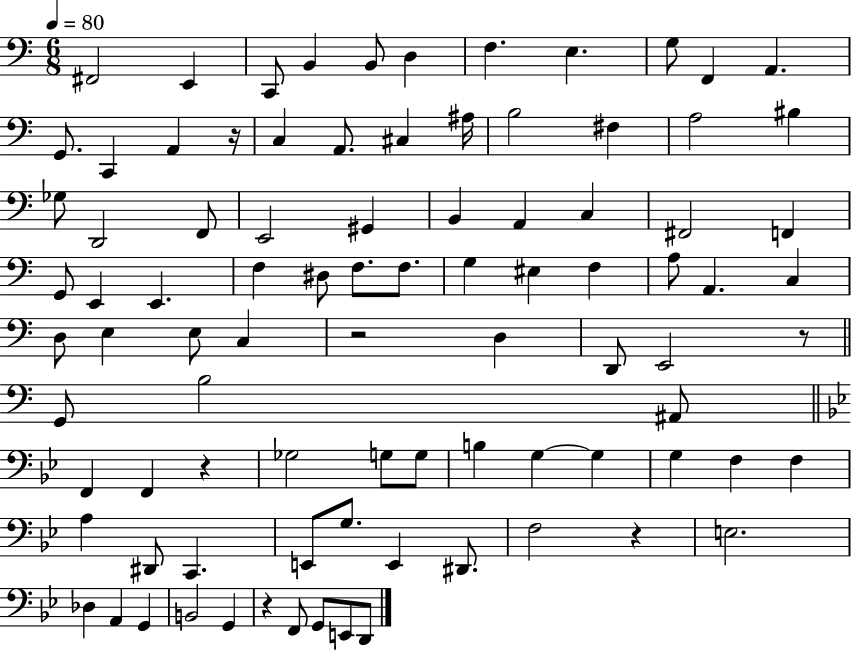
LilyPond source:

{
  \clef bass
  \numericTimeSignature
  \time 6/8
  \key c \major
  \tempo 4 = 80
  fis,2 e,4 | c,8 b,4 b,8 d4 | f4. e4. | g8 f,4 a,4. | \break g,8. c,4 a,4 r16 | c4 a,8. cis4 ais16 | b2 fis4 | a2 bis4 | \break ges8 d,2 f,8 | e,2 gis,4 | b,4 a,4 c4 | fis,2 f,4 | \break g,8 e,4 e,4. | f4 dis8 f8. f8. | g4 eis4 f4 | a8 a,4. c4 | \break d8 e4 e8 c4 | r2 d4 | d,8 e,2 r8 | \bar "||" \break \key c \major g,8 b2 ais,8 | \bar "||" \break \key bes \major f,4 f,4 r4 | ges2 g8 g8 | b4 g4~ g4 | g4 f4 f4 | \break a4 dis,8 c,4. | e,8 g8. e,4 dis,8. | f2 r4 | e2. | \break des4 a,4 g,4 | b,2 g,4 | r4 f,8 g,8 e,8 d,8 | \bar "|."
}